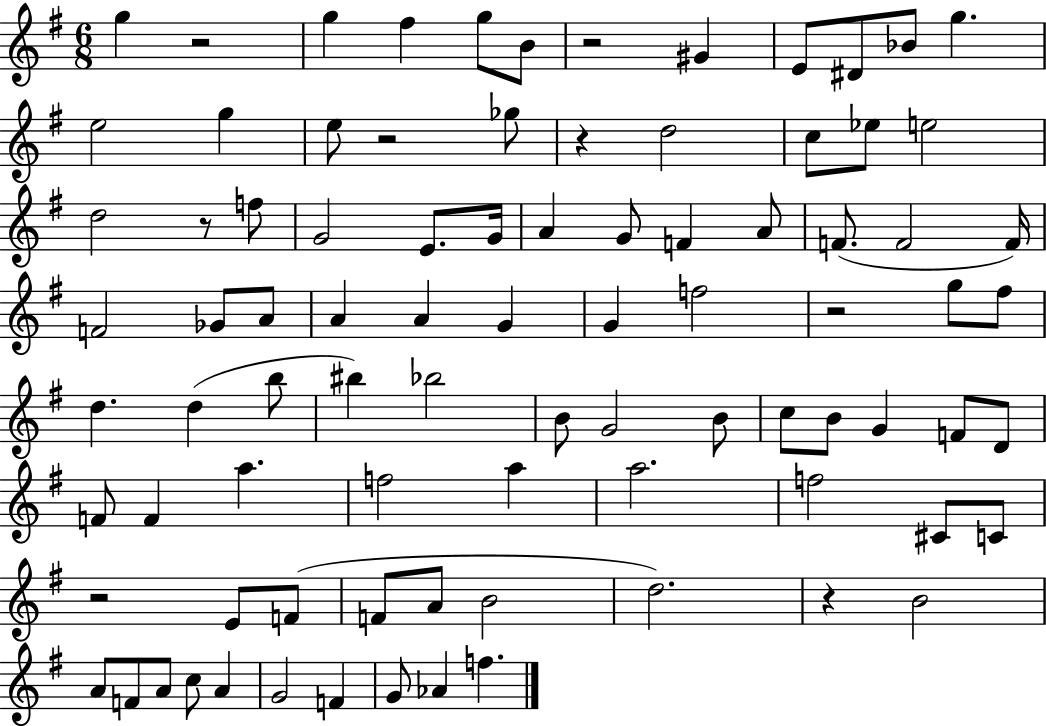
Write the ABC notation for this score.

X:1
T:
M:6/8
L:1/8
K:G
g2 z4 | g2 f2 g B | z4 ^G2 | E ^D _B g3 |
e4 g2 | e z4 _g | z2 d4 | c _e =e4 |
d4 z =f | G4 E3/2 G/2 | A2 G =F2 A | (=F3/2 =F4 =F/2) |
=F4 _G A | A2 A2 G2 | G2 =f4 | z4 g f |
d3 (d2 b | ^b2) _b4 | B G4 B | c B G2 =F D |
=F =F2 a3 | =f4 a2 | a6 | =f4 ^C =C |
z4 E (=F | =F A B4 | d6) | z2 B4 |
A =F A c A2 | G4 =F2 | G _A2 =f3 |]